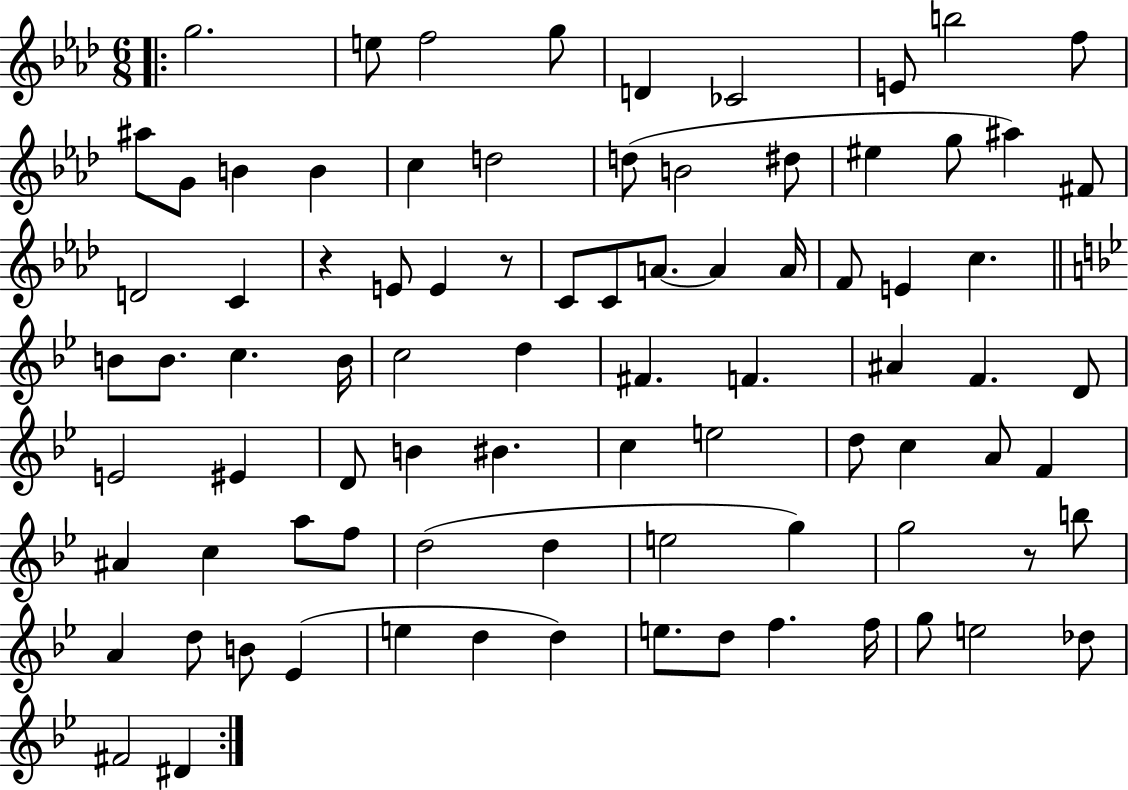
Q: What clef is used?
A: treble